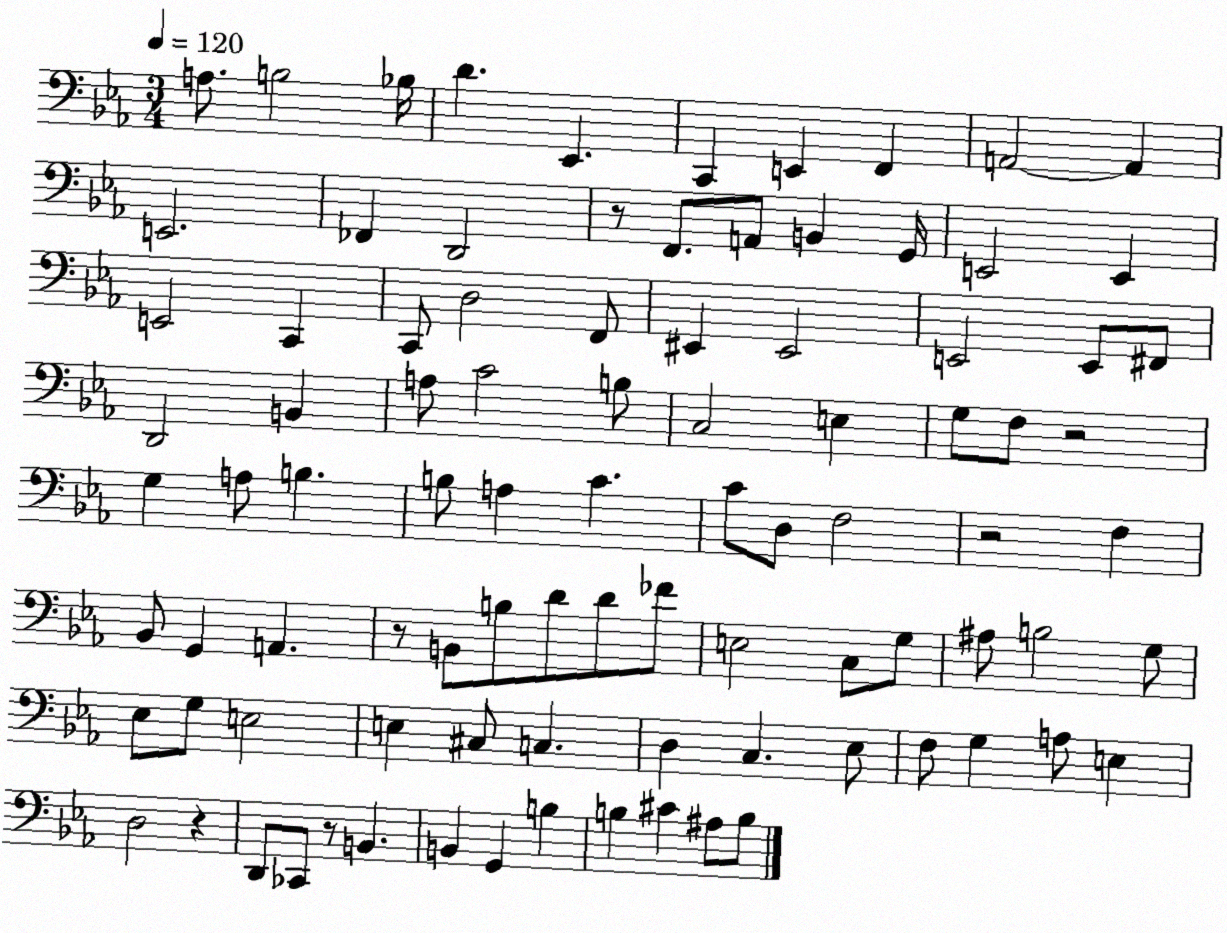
X:1
T:
M:3/4
L:1/8
Q:1/4=120
K:Eb clef=bass
=A,3/2 =B,4 _B,/2 | D3 E,,3 | C,,2 =E,,2 F,,2 | =A,,4- =A,,2 |
=E,,6 | _F,,2 D,,4 | z F,,3/2 =A,, =B,,2 G,,/2 | =E,,4 =E,,2 |
=E,,4 C,,2 | C,, D,4 F,, | ^E,,2 ^E,,4 | =E,,4 =E,, ^F,, |
D,,4 =B,,2 | =A, C4 =B, | C,4 =E,2 | G, F, z4 |
G,2 =A, =B,3 | =B, =A,2 C3 | C D, F,4 | z4 F,2 |
B,, G,,2 =A,,3 | z =B,, =B, D D _F | =E,4 C, G, | ^A, =B,4 G, |
E, G, =E,4 | =E,2 ^C, =C,3 | D,2 C,3 E, | F, G,2 =A, =E,2 |
D,4 z2 | D,, _C,, z =B,,3 | =B,,2 G,,2 =B,2 | =B,2 ^C2 ^A, =B, |]